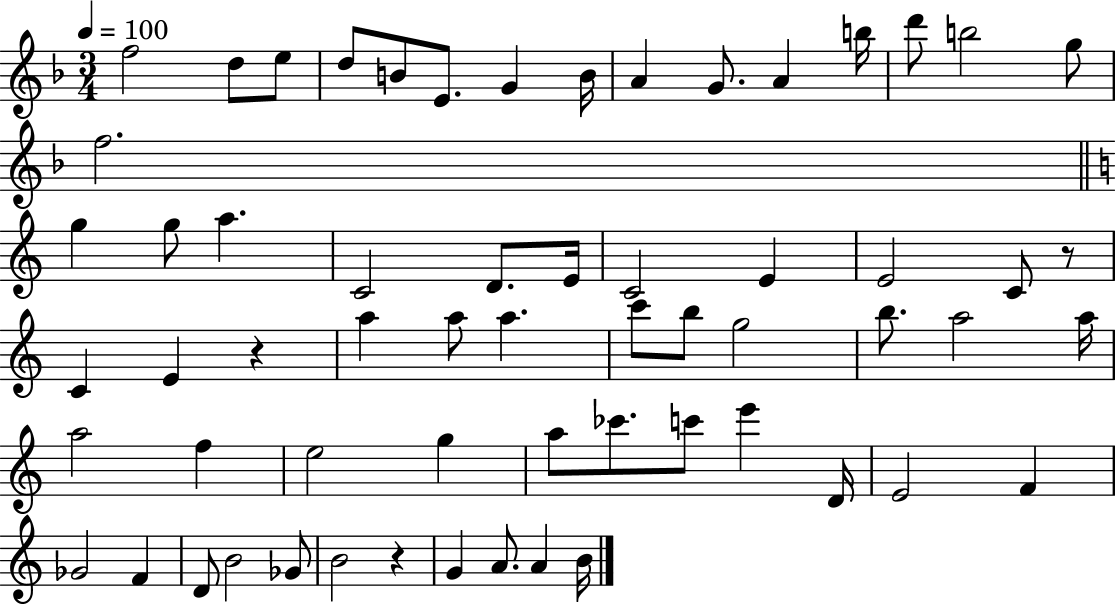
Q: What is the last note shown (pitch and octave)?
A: B4